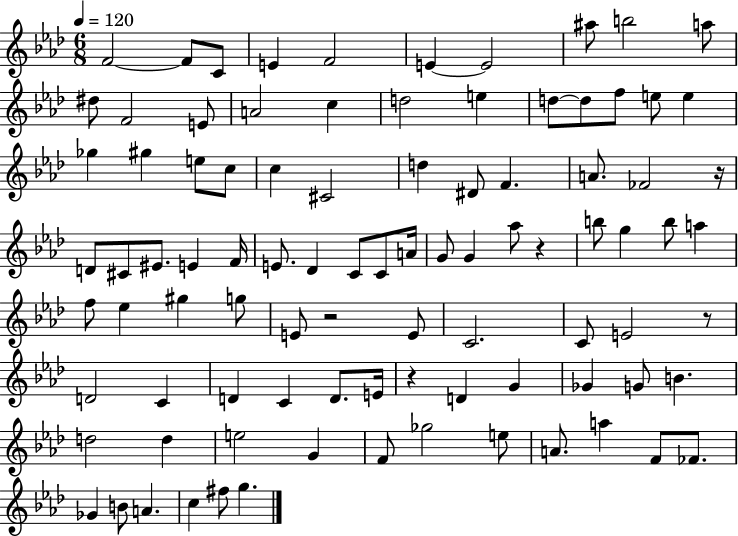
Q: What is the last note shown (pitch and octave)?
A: G5